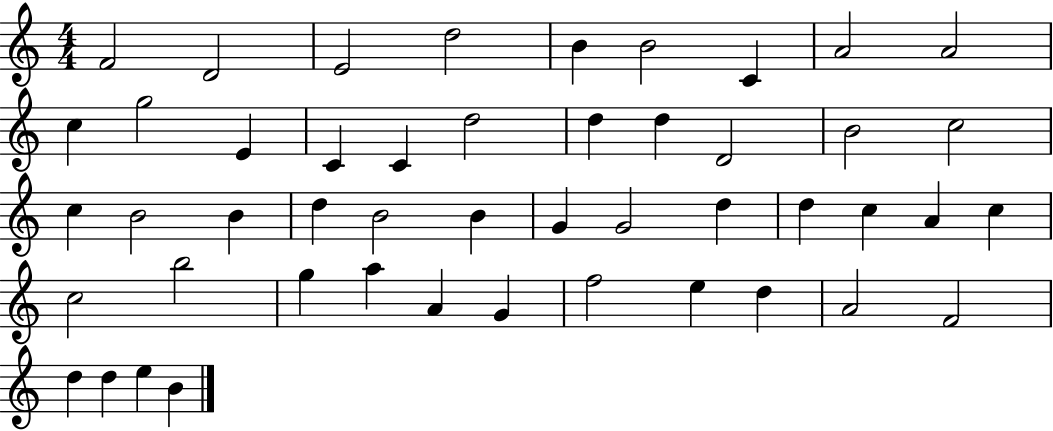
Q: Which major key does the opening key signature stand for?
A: C major